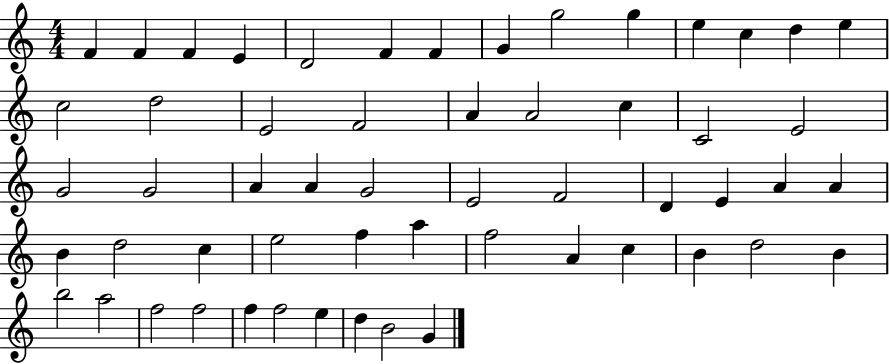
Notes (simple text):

F4/q F4/q F4/q E4/q D4/h F4/q F4/q G4/q G5/h G5/q E5/q C5/q D5/q E5/q C5/h D5/h E4/h F4/h A4/q A4/h C5/q C4/h E4/h G4/h G4/h A4/q A4/q G4/h E4/h F4/h D4/q E4/q A4/q A4/q B4/q D5/h C5/q E5/h F5/q A5/q F5/h A4/q C5/q B4/q D5/h B4/q B5/h A5/h F5/h F5/h F5/q F5/h E5/q D5/q B4/h G4/q